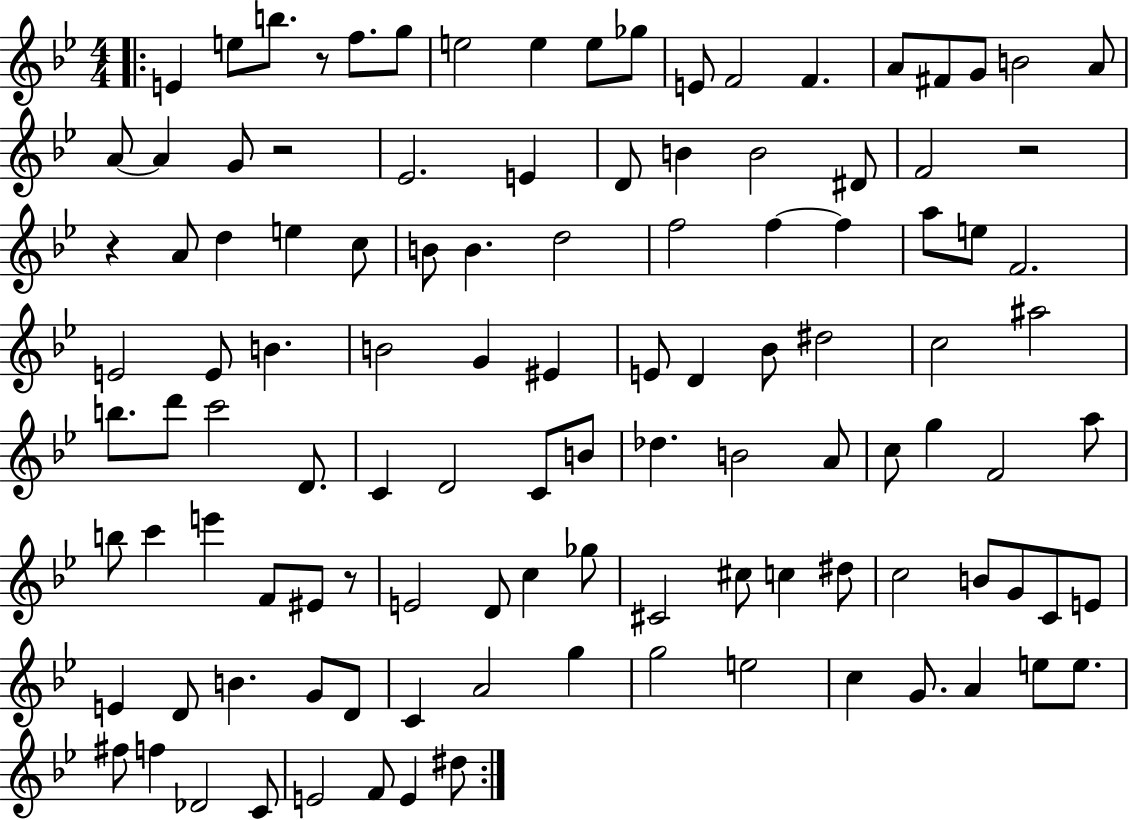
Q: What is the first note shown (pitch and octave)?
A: E4